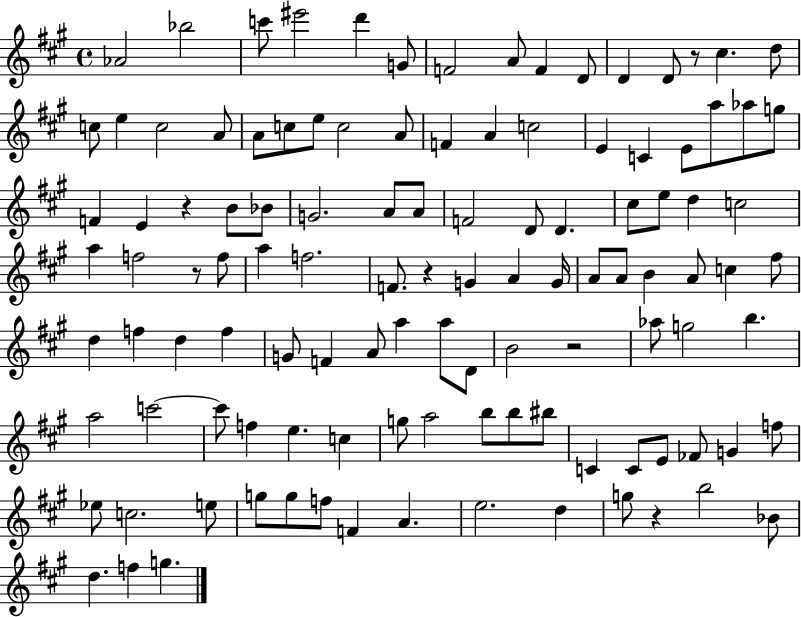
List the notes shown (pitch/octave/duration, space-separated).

Ab4/h Bb5/h C6/e E#6/h D6/q G4/e F4/h A4/e F4/q D4/e D4/q D4/e R/e C#5/q. D5/e C5/e E5/q C5/h A4/e A4/e C5/e E5/e C5/h A4/e F4/q A4/q C5/h E4/q C4/q E4/e A5/e Ab5/e G5/e F4/q E4/q R/q B4/e Bb4/e G4/h. A4/e A4/e F4/h D4/e D4/q. C#5/e E5/e D5/q C5/h A5/q F5/h R/e F5/e A5/q F5/h. F4/e. R/q G4/q A4/q G4/s A4/e A4/e B4/q A4/e C5/q F#5/e D5/q F5/q D5/q F5/q G4/e F4/q A4/e A5/q A5/e D4/e B4/h R/h Ab5/e G5/h B5/q. A5/h C6/h C6/e F5/q E5/q. C5/q G5/e A5/h B5/e B5/e B#5/e C4/q C4/e E4/e Fb4/e G4/q F5/e Eb5/e C5/h. E5/e G5/e G5/e F5/e F4/q A4/q. E5/h. D5/q G5/e R/q B5/h Bb4/e D5/q. F5/q G5/q.